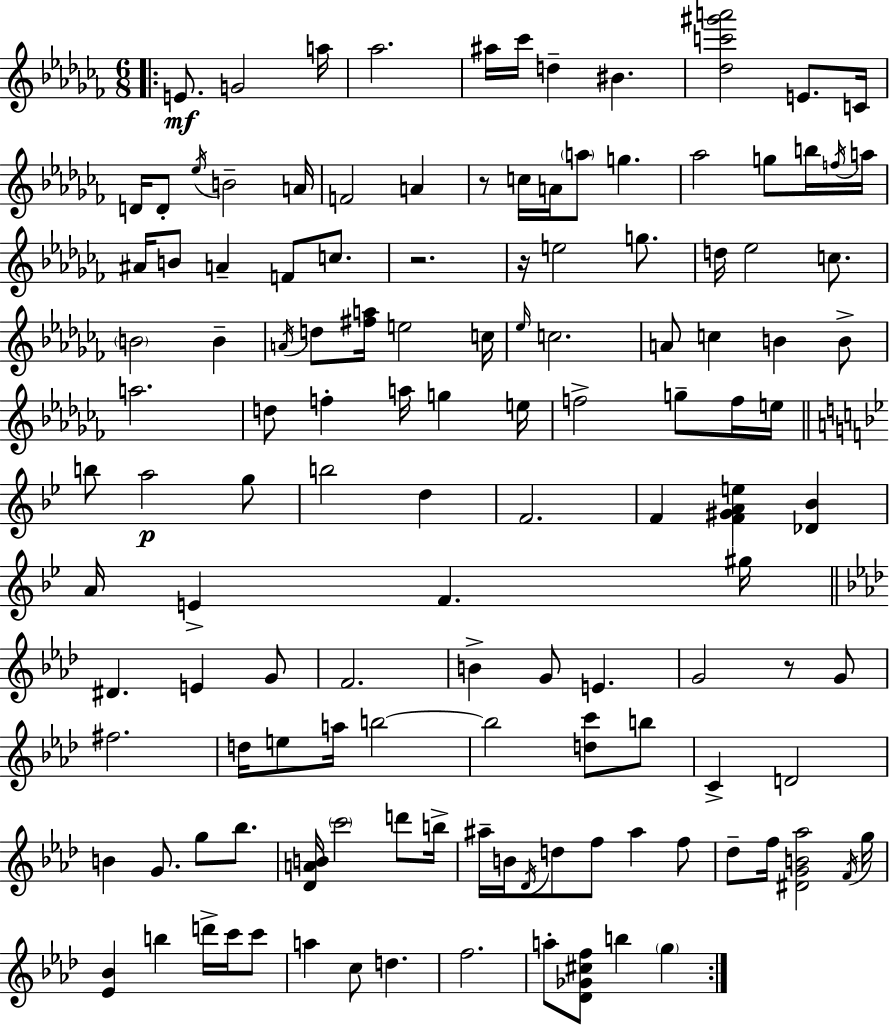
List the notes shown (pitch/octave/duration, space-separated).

E4/e. G4/h A5/s Ab5/h. A#5/s Cb6/s D5/q B#4/q. [Db5,C6,G#6,A6]/h E4/e. C4/s D4/s D4/e {Eb5/s} B4/h A4/s F4/h A4/q R/e C5/s A4/s A5/e G5/q. Ab5/h G5/e B5/s {F5/s} A5/s A#4/s B4/e A4/q F4/e C5/e. R/h. R/s E5/h G5/e. D5/s Eb5/h C5/e. B4/h B4/q {A4/s} D5/e [F#5,A5]/s E5/h C5/s {Eb5/s} C5/h. A4/e C5/q B4/q B4/e A5/h. D5/e F5/q A5/s G5/q E5/s F5/h G5/e F5/s E5/s B5/e A5/h G5/e B5/h D5/q F4/h. F4/q [F4,G#4,A4,E5]/q [Db4,Bb4]/q A4/s E4/q F4/q. G#5/s D#4/q. E4/q G4/e F4/h. B4/q G4/e E4/q. G4/h R/e G4/e F#5/h. D5/s E5/e A5/s B5/h B5/h [D5,C6]/e B5/e C4/q D4/h B4/q G4/e. G5/e Bb5/e. [Db4,A4,B4]/s C6/h D6/e B5/s A#5/s B4/s {Db4/s} D5/e F5/e A#5/q F5/e Db5/e F5/s [D#4,G4,B4,Ab5]/h {F4/s} G5/s [Eb4,Bb4]/q B5/q D6/s C6/s C6/e A5/q C5/e D5/q. F5/h. A5/e [Db4,Gb4,C#5,F5]/e B5/q G5/q